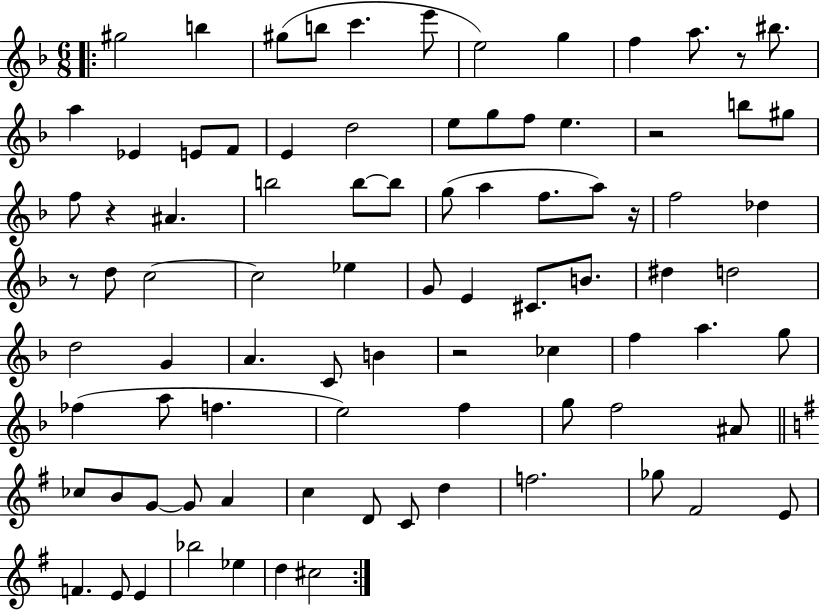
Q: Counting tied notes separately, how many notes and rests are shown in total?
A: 87